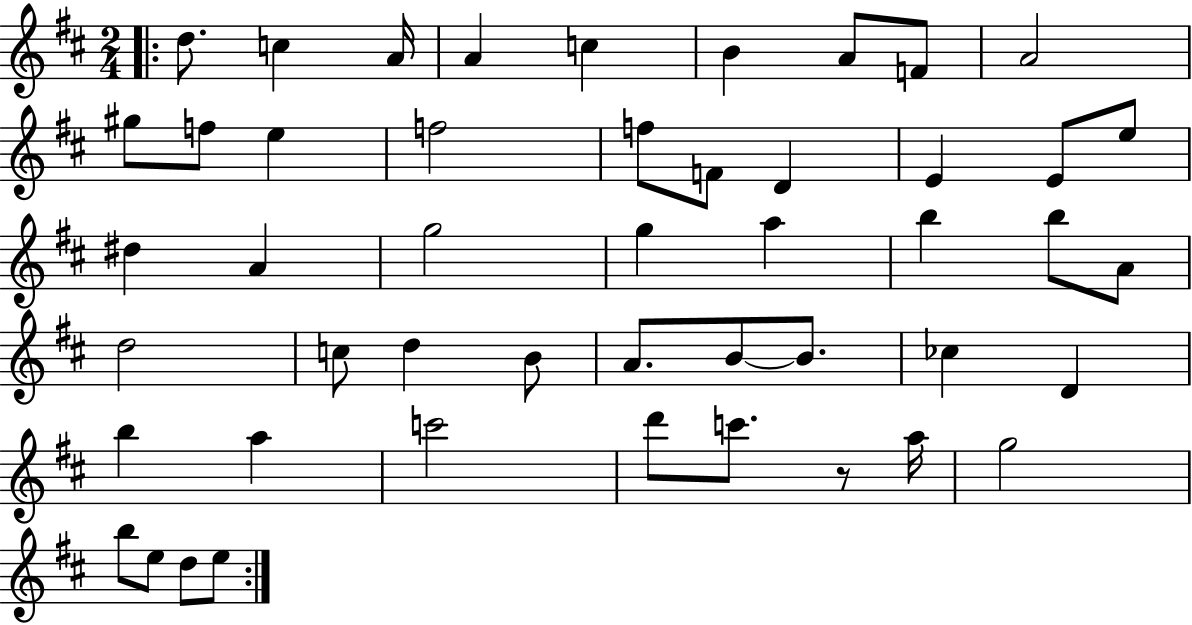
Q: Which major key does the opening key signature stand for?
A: D major